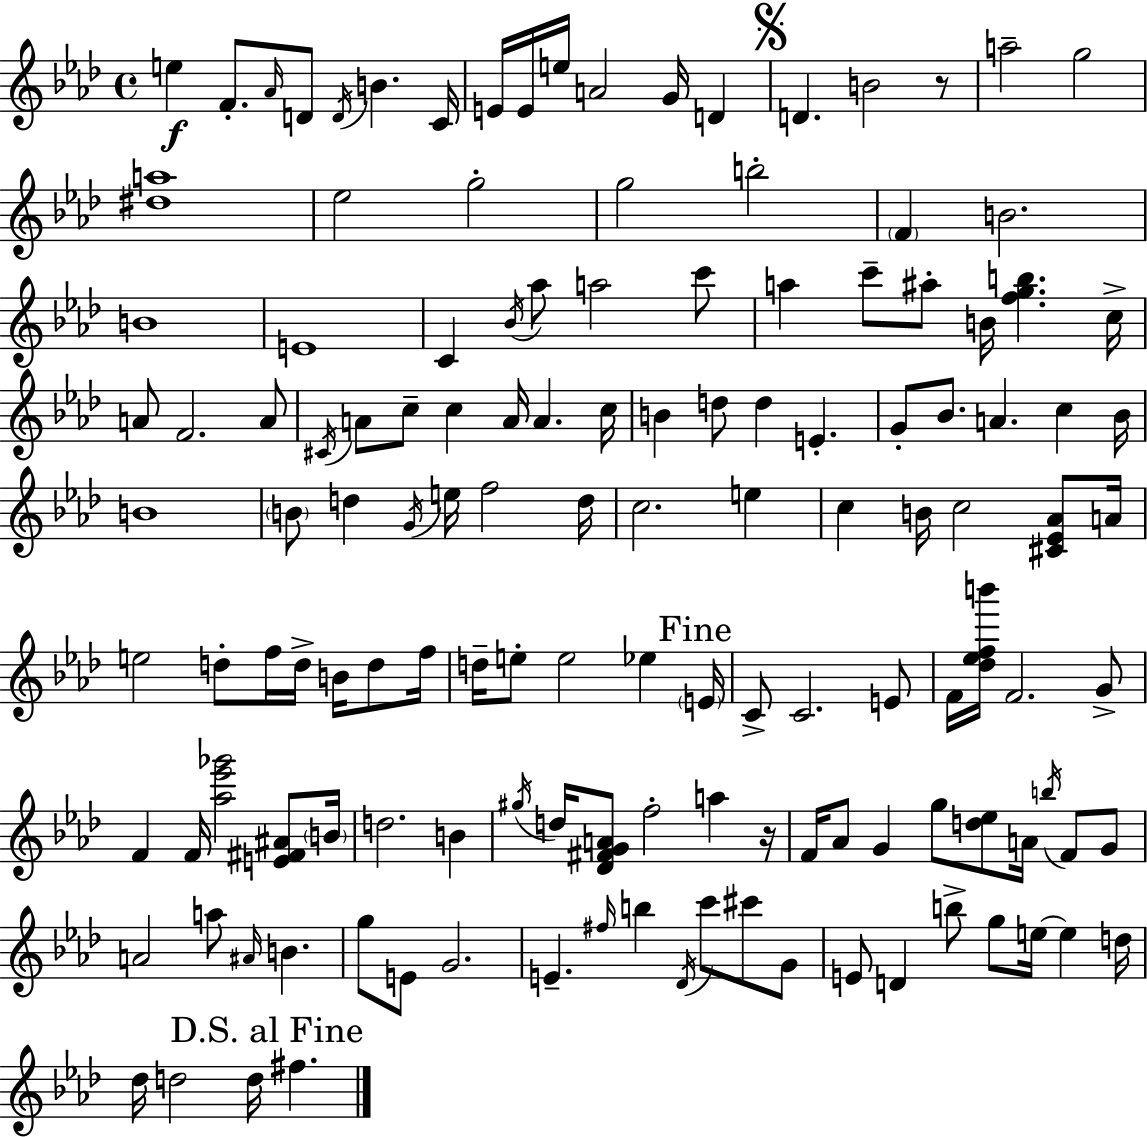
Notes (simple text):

E5/q F4/e. {Ab4/s} D4/e {D4/s} B4/q. C4/s E4/s E4/s E5/s A4/h G4/s D4/q D4/q. B4/h R/e A5/h G5/h [D#5,A5]/w Eb5/h G5/h G5/h B5/h F4/q B4/h. B4/w E4/w C4/q {Bb4/s} Ab5/e A5/h C6/e A5/q C6/e A#5/e B4/s [F5,G5,B5]/q. C5/s A4/e F4/h. A4/e {C#4/s} A4/e C5/e C5/q A4/s A4/q. C5/s B4/q D5/e D5/q E4/q. G4/e Bb4/e. A4/q. C5/q Bb4/s B4/w B4/e D5/q {G4/s} E5/s F5/h D5/s C5/h. E5/q C5/q B4/s C5/h [C#4,Eb4,Ab4]/e A4/s E5/h D5/e F5/s D5/s B4/s D5/e F5/s D5/s E5/e E5/h Eb5/q E4/s C4/e C4/h. E4/e F4/s [Db5,Eb5,F5,B6]/s F4/h. G4/e F4/q F4/s [Ab5,Eb6,Gb6]/h [E4,F#4,A#4]/e B4/s D5/h. B4/q {G#5/s} D5/s [Db4,F#4,G4,A4]/e F5/h A5/q R/s F4/s Ab4/e G4/q G5/e [D5,Eb5]/e A4/s {B5/s} F4/e G4/e A4/h A5/e {A#4/s} B4/q. G5/e E4/e G4/h. E4/q. {F#5/s} B5/q {Db4/s} C6/e C#6/e G4/e E4/e D4/q B5/e G5/e E5/s E5/q D5/s Db5/s D5/h D5/s F#5/q.